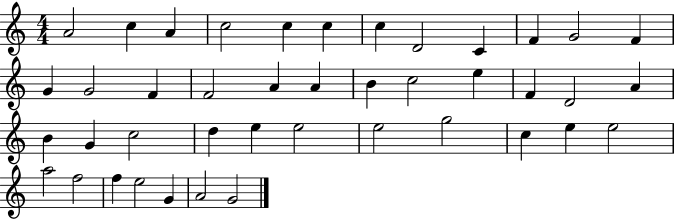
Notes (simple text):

A4/h C5/q A4/q C5/h C5/q C5/q C5/q D4/h C4/q F4/q G4/h F4/q G4/q G4/h F4/q F4/h A4/q A4/q B4/q C5/h E5/q F4/q D4/h A4/q B4/q G4/q C5/h D5/q E5/q E5/h E5/h G5/h C5/q E5/q E5/h A5/h F5/h F5/q E5/h G4/q A4/h G4/h